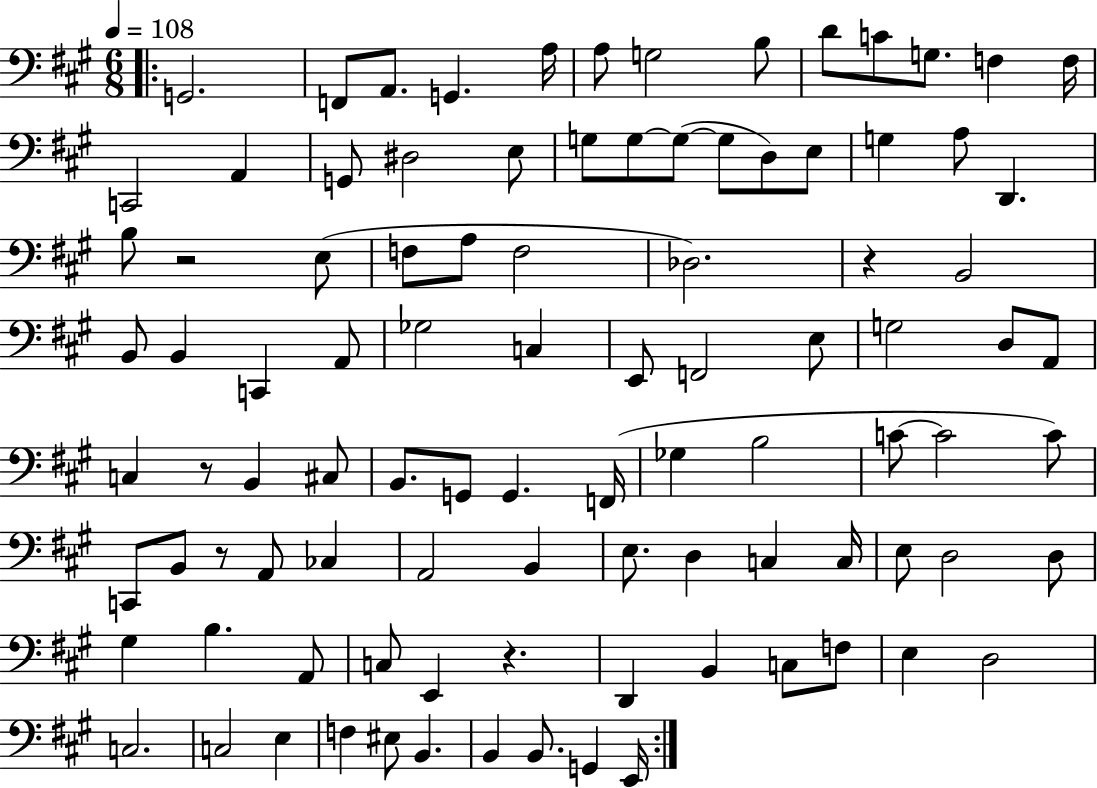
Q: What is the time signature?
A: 6/8